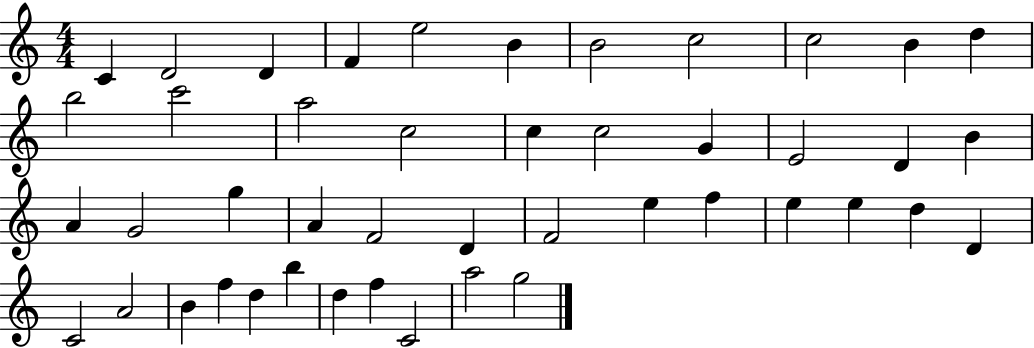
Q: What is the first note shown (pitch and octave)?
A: C4